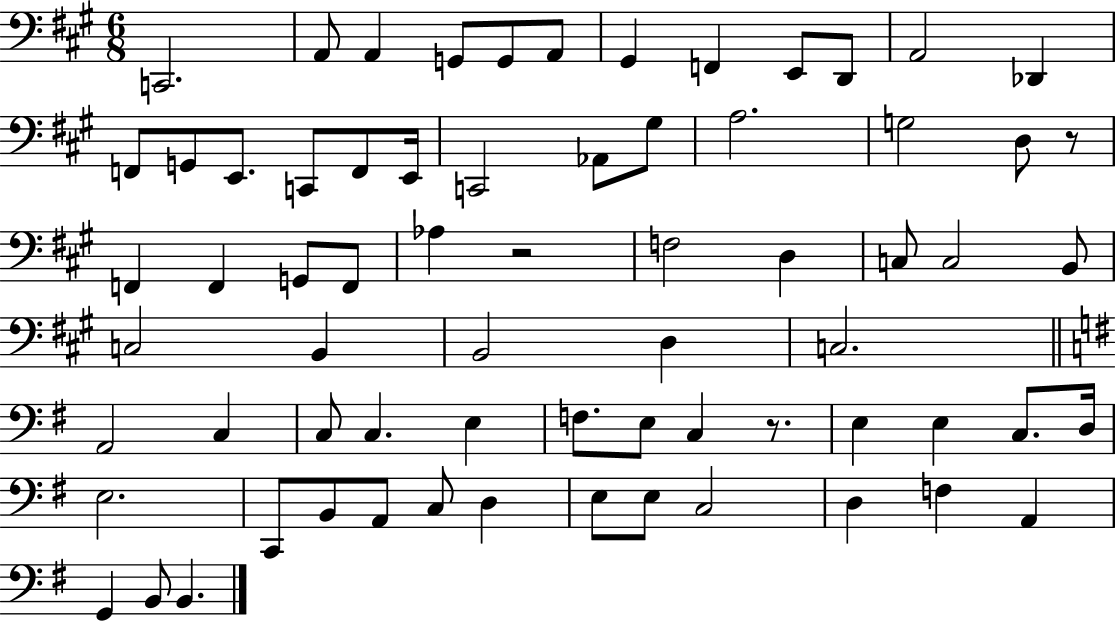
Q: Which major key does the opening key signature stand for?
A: A major